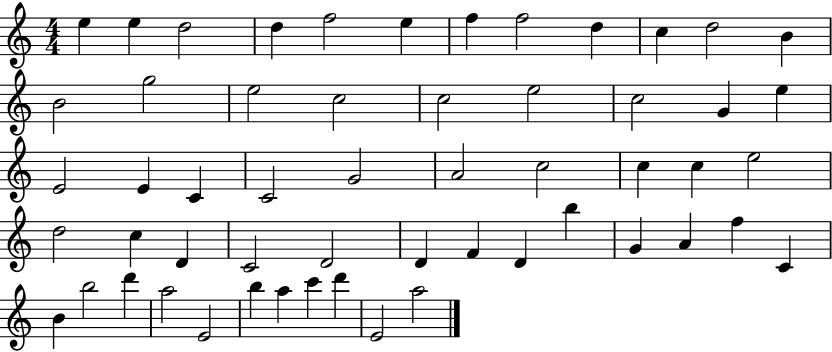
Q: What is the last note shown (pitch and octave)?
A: A5